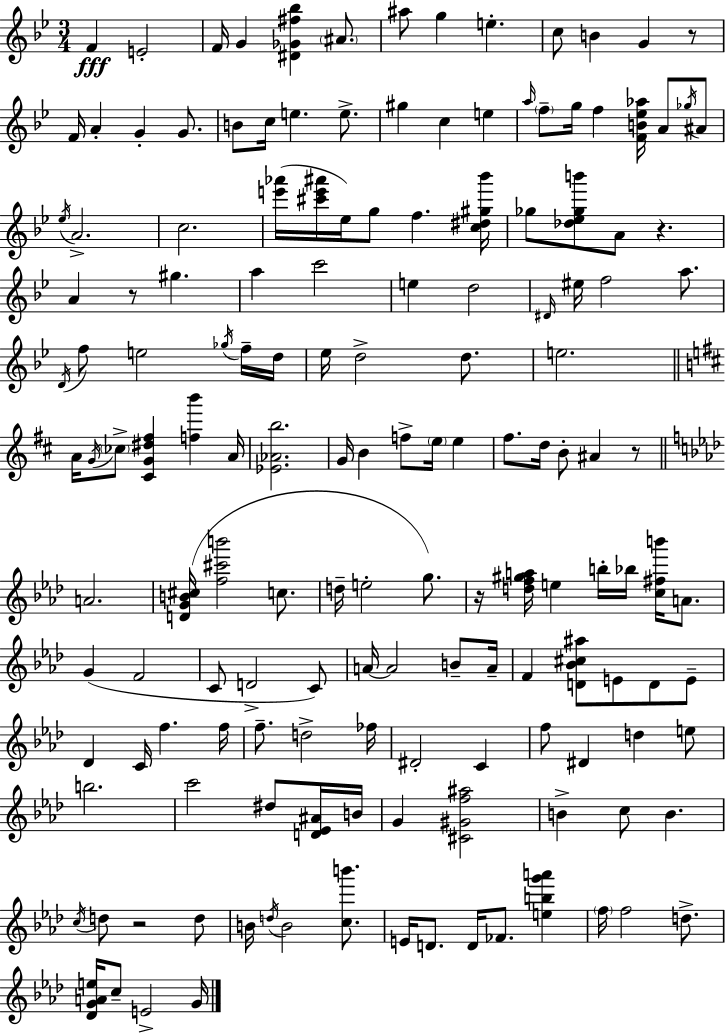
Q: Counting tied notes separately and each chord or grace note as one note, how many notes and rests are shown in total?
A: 154